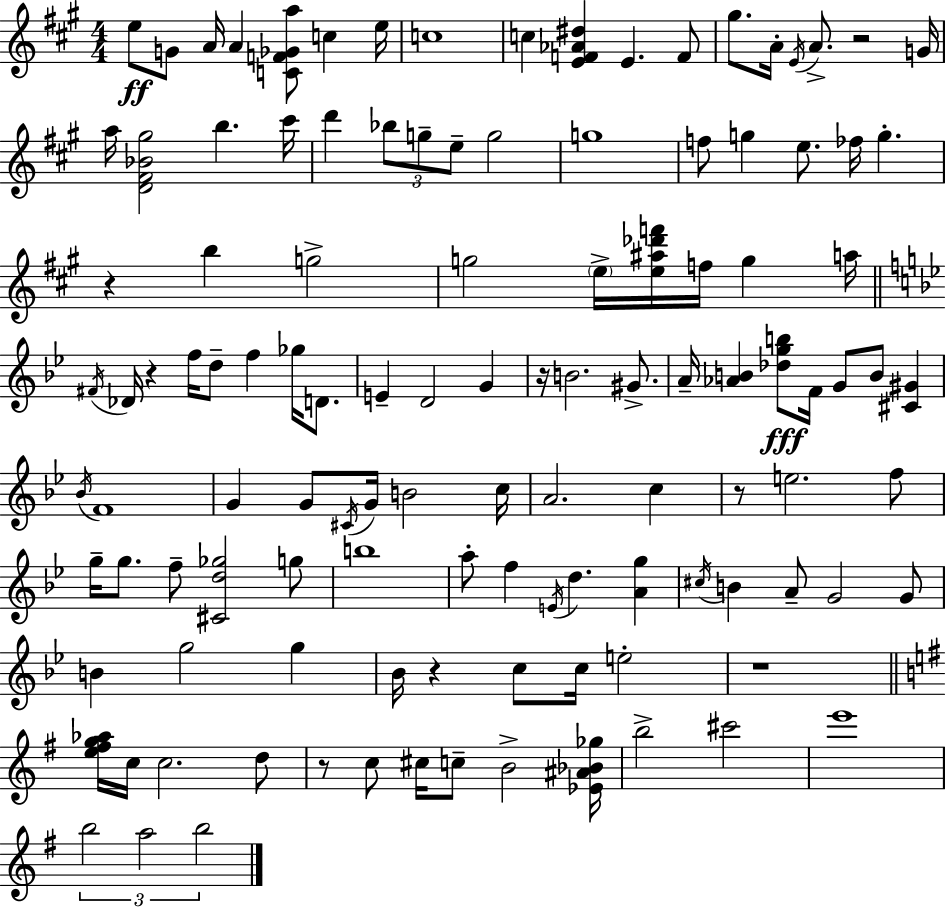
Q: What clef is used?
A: treble